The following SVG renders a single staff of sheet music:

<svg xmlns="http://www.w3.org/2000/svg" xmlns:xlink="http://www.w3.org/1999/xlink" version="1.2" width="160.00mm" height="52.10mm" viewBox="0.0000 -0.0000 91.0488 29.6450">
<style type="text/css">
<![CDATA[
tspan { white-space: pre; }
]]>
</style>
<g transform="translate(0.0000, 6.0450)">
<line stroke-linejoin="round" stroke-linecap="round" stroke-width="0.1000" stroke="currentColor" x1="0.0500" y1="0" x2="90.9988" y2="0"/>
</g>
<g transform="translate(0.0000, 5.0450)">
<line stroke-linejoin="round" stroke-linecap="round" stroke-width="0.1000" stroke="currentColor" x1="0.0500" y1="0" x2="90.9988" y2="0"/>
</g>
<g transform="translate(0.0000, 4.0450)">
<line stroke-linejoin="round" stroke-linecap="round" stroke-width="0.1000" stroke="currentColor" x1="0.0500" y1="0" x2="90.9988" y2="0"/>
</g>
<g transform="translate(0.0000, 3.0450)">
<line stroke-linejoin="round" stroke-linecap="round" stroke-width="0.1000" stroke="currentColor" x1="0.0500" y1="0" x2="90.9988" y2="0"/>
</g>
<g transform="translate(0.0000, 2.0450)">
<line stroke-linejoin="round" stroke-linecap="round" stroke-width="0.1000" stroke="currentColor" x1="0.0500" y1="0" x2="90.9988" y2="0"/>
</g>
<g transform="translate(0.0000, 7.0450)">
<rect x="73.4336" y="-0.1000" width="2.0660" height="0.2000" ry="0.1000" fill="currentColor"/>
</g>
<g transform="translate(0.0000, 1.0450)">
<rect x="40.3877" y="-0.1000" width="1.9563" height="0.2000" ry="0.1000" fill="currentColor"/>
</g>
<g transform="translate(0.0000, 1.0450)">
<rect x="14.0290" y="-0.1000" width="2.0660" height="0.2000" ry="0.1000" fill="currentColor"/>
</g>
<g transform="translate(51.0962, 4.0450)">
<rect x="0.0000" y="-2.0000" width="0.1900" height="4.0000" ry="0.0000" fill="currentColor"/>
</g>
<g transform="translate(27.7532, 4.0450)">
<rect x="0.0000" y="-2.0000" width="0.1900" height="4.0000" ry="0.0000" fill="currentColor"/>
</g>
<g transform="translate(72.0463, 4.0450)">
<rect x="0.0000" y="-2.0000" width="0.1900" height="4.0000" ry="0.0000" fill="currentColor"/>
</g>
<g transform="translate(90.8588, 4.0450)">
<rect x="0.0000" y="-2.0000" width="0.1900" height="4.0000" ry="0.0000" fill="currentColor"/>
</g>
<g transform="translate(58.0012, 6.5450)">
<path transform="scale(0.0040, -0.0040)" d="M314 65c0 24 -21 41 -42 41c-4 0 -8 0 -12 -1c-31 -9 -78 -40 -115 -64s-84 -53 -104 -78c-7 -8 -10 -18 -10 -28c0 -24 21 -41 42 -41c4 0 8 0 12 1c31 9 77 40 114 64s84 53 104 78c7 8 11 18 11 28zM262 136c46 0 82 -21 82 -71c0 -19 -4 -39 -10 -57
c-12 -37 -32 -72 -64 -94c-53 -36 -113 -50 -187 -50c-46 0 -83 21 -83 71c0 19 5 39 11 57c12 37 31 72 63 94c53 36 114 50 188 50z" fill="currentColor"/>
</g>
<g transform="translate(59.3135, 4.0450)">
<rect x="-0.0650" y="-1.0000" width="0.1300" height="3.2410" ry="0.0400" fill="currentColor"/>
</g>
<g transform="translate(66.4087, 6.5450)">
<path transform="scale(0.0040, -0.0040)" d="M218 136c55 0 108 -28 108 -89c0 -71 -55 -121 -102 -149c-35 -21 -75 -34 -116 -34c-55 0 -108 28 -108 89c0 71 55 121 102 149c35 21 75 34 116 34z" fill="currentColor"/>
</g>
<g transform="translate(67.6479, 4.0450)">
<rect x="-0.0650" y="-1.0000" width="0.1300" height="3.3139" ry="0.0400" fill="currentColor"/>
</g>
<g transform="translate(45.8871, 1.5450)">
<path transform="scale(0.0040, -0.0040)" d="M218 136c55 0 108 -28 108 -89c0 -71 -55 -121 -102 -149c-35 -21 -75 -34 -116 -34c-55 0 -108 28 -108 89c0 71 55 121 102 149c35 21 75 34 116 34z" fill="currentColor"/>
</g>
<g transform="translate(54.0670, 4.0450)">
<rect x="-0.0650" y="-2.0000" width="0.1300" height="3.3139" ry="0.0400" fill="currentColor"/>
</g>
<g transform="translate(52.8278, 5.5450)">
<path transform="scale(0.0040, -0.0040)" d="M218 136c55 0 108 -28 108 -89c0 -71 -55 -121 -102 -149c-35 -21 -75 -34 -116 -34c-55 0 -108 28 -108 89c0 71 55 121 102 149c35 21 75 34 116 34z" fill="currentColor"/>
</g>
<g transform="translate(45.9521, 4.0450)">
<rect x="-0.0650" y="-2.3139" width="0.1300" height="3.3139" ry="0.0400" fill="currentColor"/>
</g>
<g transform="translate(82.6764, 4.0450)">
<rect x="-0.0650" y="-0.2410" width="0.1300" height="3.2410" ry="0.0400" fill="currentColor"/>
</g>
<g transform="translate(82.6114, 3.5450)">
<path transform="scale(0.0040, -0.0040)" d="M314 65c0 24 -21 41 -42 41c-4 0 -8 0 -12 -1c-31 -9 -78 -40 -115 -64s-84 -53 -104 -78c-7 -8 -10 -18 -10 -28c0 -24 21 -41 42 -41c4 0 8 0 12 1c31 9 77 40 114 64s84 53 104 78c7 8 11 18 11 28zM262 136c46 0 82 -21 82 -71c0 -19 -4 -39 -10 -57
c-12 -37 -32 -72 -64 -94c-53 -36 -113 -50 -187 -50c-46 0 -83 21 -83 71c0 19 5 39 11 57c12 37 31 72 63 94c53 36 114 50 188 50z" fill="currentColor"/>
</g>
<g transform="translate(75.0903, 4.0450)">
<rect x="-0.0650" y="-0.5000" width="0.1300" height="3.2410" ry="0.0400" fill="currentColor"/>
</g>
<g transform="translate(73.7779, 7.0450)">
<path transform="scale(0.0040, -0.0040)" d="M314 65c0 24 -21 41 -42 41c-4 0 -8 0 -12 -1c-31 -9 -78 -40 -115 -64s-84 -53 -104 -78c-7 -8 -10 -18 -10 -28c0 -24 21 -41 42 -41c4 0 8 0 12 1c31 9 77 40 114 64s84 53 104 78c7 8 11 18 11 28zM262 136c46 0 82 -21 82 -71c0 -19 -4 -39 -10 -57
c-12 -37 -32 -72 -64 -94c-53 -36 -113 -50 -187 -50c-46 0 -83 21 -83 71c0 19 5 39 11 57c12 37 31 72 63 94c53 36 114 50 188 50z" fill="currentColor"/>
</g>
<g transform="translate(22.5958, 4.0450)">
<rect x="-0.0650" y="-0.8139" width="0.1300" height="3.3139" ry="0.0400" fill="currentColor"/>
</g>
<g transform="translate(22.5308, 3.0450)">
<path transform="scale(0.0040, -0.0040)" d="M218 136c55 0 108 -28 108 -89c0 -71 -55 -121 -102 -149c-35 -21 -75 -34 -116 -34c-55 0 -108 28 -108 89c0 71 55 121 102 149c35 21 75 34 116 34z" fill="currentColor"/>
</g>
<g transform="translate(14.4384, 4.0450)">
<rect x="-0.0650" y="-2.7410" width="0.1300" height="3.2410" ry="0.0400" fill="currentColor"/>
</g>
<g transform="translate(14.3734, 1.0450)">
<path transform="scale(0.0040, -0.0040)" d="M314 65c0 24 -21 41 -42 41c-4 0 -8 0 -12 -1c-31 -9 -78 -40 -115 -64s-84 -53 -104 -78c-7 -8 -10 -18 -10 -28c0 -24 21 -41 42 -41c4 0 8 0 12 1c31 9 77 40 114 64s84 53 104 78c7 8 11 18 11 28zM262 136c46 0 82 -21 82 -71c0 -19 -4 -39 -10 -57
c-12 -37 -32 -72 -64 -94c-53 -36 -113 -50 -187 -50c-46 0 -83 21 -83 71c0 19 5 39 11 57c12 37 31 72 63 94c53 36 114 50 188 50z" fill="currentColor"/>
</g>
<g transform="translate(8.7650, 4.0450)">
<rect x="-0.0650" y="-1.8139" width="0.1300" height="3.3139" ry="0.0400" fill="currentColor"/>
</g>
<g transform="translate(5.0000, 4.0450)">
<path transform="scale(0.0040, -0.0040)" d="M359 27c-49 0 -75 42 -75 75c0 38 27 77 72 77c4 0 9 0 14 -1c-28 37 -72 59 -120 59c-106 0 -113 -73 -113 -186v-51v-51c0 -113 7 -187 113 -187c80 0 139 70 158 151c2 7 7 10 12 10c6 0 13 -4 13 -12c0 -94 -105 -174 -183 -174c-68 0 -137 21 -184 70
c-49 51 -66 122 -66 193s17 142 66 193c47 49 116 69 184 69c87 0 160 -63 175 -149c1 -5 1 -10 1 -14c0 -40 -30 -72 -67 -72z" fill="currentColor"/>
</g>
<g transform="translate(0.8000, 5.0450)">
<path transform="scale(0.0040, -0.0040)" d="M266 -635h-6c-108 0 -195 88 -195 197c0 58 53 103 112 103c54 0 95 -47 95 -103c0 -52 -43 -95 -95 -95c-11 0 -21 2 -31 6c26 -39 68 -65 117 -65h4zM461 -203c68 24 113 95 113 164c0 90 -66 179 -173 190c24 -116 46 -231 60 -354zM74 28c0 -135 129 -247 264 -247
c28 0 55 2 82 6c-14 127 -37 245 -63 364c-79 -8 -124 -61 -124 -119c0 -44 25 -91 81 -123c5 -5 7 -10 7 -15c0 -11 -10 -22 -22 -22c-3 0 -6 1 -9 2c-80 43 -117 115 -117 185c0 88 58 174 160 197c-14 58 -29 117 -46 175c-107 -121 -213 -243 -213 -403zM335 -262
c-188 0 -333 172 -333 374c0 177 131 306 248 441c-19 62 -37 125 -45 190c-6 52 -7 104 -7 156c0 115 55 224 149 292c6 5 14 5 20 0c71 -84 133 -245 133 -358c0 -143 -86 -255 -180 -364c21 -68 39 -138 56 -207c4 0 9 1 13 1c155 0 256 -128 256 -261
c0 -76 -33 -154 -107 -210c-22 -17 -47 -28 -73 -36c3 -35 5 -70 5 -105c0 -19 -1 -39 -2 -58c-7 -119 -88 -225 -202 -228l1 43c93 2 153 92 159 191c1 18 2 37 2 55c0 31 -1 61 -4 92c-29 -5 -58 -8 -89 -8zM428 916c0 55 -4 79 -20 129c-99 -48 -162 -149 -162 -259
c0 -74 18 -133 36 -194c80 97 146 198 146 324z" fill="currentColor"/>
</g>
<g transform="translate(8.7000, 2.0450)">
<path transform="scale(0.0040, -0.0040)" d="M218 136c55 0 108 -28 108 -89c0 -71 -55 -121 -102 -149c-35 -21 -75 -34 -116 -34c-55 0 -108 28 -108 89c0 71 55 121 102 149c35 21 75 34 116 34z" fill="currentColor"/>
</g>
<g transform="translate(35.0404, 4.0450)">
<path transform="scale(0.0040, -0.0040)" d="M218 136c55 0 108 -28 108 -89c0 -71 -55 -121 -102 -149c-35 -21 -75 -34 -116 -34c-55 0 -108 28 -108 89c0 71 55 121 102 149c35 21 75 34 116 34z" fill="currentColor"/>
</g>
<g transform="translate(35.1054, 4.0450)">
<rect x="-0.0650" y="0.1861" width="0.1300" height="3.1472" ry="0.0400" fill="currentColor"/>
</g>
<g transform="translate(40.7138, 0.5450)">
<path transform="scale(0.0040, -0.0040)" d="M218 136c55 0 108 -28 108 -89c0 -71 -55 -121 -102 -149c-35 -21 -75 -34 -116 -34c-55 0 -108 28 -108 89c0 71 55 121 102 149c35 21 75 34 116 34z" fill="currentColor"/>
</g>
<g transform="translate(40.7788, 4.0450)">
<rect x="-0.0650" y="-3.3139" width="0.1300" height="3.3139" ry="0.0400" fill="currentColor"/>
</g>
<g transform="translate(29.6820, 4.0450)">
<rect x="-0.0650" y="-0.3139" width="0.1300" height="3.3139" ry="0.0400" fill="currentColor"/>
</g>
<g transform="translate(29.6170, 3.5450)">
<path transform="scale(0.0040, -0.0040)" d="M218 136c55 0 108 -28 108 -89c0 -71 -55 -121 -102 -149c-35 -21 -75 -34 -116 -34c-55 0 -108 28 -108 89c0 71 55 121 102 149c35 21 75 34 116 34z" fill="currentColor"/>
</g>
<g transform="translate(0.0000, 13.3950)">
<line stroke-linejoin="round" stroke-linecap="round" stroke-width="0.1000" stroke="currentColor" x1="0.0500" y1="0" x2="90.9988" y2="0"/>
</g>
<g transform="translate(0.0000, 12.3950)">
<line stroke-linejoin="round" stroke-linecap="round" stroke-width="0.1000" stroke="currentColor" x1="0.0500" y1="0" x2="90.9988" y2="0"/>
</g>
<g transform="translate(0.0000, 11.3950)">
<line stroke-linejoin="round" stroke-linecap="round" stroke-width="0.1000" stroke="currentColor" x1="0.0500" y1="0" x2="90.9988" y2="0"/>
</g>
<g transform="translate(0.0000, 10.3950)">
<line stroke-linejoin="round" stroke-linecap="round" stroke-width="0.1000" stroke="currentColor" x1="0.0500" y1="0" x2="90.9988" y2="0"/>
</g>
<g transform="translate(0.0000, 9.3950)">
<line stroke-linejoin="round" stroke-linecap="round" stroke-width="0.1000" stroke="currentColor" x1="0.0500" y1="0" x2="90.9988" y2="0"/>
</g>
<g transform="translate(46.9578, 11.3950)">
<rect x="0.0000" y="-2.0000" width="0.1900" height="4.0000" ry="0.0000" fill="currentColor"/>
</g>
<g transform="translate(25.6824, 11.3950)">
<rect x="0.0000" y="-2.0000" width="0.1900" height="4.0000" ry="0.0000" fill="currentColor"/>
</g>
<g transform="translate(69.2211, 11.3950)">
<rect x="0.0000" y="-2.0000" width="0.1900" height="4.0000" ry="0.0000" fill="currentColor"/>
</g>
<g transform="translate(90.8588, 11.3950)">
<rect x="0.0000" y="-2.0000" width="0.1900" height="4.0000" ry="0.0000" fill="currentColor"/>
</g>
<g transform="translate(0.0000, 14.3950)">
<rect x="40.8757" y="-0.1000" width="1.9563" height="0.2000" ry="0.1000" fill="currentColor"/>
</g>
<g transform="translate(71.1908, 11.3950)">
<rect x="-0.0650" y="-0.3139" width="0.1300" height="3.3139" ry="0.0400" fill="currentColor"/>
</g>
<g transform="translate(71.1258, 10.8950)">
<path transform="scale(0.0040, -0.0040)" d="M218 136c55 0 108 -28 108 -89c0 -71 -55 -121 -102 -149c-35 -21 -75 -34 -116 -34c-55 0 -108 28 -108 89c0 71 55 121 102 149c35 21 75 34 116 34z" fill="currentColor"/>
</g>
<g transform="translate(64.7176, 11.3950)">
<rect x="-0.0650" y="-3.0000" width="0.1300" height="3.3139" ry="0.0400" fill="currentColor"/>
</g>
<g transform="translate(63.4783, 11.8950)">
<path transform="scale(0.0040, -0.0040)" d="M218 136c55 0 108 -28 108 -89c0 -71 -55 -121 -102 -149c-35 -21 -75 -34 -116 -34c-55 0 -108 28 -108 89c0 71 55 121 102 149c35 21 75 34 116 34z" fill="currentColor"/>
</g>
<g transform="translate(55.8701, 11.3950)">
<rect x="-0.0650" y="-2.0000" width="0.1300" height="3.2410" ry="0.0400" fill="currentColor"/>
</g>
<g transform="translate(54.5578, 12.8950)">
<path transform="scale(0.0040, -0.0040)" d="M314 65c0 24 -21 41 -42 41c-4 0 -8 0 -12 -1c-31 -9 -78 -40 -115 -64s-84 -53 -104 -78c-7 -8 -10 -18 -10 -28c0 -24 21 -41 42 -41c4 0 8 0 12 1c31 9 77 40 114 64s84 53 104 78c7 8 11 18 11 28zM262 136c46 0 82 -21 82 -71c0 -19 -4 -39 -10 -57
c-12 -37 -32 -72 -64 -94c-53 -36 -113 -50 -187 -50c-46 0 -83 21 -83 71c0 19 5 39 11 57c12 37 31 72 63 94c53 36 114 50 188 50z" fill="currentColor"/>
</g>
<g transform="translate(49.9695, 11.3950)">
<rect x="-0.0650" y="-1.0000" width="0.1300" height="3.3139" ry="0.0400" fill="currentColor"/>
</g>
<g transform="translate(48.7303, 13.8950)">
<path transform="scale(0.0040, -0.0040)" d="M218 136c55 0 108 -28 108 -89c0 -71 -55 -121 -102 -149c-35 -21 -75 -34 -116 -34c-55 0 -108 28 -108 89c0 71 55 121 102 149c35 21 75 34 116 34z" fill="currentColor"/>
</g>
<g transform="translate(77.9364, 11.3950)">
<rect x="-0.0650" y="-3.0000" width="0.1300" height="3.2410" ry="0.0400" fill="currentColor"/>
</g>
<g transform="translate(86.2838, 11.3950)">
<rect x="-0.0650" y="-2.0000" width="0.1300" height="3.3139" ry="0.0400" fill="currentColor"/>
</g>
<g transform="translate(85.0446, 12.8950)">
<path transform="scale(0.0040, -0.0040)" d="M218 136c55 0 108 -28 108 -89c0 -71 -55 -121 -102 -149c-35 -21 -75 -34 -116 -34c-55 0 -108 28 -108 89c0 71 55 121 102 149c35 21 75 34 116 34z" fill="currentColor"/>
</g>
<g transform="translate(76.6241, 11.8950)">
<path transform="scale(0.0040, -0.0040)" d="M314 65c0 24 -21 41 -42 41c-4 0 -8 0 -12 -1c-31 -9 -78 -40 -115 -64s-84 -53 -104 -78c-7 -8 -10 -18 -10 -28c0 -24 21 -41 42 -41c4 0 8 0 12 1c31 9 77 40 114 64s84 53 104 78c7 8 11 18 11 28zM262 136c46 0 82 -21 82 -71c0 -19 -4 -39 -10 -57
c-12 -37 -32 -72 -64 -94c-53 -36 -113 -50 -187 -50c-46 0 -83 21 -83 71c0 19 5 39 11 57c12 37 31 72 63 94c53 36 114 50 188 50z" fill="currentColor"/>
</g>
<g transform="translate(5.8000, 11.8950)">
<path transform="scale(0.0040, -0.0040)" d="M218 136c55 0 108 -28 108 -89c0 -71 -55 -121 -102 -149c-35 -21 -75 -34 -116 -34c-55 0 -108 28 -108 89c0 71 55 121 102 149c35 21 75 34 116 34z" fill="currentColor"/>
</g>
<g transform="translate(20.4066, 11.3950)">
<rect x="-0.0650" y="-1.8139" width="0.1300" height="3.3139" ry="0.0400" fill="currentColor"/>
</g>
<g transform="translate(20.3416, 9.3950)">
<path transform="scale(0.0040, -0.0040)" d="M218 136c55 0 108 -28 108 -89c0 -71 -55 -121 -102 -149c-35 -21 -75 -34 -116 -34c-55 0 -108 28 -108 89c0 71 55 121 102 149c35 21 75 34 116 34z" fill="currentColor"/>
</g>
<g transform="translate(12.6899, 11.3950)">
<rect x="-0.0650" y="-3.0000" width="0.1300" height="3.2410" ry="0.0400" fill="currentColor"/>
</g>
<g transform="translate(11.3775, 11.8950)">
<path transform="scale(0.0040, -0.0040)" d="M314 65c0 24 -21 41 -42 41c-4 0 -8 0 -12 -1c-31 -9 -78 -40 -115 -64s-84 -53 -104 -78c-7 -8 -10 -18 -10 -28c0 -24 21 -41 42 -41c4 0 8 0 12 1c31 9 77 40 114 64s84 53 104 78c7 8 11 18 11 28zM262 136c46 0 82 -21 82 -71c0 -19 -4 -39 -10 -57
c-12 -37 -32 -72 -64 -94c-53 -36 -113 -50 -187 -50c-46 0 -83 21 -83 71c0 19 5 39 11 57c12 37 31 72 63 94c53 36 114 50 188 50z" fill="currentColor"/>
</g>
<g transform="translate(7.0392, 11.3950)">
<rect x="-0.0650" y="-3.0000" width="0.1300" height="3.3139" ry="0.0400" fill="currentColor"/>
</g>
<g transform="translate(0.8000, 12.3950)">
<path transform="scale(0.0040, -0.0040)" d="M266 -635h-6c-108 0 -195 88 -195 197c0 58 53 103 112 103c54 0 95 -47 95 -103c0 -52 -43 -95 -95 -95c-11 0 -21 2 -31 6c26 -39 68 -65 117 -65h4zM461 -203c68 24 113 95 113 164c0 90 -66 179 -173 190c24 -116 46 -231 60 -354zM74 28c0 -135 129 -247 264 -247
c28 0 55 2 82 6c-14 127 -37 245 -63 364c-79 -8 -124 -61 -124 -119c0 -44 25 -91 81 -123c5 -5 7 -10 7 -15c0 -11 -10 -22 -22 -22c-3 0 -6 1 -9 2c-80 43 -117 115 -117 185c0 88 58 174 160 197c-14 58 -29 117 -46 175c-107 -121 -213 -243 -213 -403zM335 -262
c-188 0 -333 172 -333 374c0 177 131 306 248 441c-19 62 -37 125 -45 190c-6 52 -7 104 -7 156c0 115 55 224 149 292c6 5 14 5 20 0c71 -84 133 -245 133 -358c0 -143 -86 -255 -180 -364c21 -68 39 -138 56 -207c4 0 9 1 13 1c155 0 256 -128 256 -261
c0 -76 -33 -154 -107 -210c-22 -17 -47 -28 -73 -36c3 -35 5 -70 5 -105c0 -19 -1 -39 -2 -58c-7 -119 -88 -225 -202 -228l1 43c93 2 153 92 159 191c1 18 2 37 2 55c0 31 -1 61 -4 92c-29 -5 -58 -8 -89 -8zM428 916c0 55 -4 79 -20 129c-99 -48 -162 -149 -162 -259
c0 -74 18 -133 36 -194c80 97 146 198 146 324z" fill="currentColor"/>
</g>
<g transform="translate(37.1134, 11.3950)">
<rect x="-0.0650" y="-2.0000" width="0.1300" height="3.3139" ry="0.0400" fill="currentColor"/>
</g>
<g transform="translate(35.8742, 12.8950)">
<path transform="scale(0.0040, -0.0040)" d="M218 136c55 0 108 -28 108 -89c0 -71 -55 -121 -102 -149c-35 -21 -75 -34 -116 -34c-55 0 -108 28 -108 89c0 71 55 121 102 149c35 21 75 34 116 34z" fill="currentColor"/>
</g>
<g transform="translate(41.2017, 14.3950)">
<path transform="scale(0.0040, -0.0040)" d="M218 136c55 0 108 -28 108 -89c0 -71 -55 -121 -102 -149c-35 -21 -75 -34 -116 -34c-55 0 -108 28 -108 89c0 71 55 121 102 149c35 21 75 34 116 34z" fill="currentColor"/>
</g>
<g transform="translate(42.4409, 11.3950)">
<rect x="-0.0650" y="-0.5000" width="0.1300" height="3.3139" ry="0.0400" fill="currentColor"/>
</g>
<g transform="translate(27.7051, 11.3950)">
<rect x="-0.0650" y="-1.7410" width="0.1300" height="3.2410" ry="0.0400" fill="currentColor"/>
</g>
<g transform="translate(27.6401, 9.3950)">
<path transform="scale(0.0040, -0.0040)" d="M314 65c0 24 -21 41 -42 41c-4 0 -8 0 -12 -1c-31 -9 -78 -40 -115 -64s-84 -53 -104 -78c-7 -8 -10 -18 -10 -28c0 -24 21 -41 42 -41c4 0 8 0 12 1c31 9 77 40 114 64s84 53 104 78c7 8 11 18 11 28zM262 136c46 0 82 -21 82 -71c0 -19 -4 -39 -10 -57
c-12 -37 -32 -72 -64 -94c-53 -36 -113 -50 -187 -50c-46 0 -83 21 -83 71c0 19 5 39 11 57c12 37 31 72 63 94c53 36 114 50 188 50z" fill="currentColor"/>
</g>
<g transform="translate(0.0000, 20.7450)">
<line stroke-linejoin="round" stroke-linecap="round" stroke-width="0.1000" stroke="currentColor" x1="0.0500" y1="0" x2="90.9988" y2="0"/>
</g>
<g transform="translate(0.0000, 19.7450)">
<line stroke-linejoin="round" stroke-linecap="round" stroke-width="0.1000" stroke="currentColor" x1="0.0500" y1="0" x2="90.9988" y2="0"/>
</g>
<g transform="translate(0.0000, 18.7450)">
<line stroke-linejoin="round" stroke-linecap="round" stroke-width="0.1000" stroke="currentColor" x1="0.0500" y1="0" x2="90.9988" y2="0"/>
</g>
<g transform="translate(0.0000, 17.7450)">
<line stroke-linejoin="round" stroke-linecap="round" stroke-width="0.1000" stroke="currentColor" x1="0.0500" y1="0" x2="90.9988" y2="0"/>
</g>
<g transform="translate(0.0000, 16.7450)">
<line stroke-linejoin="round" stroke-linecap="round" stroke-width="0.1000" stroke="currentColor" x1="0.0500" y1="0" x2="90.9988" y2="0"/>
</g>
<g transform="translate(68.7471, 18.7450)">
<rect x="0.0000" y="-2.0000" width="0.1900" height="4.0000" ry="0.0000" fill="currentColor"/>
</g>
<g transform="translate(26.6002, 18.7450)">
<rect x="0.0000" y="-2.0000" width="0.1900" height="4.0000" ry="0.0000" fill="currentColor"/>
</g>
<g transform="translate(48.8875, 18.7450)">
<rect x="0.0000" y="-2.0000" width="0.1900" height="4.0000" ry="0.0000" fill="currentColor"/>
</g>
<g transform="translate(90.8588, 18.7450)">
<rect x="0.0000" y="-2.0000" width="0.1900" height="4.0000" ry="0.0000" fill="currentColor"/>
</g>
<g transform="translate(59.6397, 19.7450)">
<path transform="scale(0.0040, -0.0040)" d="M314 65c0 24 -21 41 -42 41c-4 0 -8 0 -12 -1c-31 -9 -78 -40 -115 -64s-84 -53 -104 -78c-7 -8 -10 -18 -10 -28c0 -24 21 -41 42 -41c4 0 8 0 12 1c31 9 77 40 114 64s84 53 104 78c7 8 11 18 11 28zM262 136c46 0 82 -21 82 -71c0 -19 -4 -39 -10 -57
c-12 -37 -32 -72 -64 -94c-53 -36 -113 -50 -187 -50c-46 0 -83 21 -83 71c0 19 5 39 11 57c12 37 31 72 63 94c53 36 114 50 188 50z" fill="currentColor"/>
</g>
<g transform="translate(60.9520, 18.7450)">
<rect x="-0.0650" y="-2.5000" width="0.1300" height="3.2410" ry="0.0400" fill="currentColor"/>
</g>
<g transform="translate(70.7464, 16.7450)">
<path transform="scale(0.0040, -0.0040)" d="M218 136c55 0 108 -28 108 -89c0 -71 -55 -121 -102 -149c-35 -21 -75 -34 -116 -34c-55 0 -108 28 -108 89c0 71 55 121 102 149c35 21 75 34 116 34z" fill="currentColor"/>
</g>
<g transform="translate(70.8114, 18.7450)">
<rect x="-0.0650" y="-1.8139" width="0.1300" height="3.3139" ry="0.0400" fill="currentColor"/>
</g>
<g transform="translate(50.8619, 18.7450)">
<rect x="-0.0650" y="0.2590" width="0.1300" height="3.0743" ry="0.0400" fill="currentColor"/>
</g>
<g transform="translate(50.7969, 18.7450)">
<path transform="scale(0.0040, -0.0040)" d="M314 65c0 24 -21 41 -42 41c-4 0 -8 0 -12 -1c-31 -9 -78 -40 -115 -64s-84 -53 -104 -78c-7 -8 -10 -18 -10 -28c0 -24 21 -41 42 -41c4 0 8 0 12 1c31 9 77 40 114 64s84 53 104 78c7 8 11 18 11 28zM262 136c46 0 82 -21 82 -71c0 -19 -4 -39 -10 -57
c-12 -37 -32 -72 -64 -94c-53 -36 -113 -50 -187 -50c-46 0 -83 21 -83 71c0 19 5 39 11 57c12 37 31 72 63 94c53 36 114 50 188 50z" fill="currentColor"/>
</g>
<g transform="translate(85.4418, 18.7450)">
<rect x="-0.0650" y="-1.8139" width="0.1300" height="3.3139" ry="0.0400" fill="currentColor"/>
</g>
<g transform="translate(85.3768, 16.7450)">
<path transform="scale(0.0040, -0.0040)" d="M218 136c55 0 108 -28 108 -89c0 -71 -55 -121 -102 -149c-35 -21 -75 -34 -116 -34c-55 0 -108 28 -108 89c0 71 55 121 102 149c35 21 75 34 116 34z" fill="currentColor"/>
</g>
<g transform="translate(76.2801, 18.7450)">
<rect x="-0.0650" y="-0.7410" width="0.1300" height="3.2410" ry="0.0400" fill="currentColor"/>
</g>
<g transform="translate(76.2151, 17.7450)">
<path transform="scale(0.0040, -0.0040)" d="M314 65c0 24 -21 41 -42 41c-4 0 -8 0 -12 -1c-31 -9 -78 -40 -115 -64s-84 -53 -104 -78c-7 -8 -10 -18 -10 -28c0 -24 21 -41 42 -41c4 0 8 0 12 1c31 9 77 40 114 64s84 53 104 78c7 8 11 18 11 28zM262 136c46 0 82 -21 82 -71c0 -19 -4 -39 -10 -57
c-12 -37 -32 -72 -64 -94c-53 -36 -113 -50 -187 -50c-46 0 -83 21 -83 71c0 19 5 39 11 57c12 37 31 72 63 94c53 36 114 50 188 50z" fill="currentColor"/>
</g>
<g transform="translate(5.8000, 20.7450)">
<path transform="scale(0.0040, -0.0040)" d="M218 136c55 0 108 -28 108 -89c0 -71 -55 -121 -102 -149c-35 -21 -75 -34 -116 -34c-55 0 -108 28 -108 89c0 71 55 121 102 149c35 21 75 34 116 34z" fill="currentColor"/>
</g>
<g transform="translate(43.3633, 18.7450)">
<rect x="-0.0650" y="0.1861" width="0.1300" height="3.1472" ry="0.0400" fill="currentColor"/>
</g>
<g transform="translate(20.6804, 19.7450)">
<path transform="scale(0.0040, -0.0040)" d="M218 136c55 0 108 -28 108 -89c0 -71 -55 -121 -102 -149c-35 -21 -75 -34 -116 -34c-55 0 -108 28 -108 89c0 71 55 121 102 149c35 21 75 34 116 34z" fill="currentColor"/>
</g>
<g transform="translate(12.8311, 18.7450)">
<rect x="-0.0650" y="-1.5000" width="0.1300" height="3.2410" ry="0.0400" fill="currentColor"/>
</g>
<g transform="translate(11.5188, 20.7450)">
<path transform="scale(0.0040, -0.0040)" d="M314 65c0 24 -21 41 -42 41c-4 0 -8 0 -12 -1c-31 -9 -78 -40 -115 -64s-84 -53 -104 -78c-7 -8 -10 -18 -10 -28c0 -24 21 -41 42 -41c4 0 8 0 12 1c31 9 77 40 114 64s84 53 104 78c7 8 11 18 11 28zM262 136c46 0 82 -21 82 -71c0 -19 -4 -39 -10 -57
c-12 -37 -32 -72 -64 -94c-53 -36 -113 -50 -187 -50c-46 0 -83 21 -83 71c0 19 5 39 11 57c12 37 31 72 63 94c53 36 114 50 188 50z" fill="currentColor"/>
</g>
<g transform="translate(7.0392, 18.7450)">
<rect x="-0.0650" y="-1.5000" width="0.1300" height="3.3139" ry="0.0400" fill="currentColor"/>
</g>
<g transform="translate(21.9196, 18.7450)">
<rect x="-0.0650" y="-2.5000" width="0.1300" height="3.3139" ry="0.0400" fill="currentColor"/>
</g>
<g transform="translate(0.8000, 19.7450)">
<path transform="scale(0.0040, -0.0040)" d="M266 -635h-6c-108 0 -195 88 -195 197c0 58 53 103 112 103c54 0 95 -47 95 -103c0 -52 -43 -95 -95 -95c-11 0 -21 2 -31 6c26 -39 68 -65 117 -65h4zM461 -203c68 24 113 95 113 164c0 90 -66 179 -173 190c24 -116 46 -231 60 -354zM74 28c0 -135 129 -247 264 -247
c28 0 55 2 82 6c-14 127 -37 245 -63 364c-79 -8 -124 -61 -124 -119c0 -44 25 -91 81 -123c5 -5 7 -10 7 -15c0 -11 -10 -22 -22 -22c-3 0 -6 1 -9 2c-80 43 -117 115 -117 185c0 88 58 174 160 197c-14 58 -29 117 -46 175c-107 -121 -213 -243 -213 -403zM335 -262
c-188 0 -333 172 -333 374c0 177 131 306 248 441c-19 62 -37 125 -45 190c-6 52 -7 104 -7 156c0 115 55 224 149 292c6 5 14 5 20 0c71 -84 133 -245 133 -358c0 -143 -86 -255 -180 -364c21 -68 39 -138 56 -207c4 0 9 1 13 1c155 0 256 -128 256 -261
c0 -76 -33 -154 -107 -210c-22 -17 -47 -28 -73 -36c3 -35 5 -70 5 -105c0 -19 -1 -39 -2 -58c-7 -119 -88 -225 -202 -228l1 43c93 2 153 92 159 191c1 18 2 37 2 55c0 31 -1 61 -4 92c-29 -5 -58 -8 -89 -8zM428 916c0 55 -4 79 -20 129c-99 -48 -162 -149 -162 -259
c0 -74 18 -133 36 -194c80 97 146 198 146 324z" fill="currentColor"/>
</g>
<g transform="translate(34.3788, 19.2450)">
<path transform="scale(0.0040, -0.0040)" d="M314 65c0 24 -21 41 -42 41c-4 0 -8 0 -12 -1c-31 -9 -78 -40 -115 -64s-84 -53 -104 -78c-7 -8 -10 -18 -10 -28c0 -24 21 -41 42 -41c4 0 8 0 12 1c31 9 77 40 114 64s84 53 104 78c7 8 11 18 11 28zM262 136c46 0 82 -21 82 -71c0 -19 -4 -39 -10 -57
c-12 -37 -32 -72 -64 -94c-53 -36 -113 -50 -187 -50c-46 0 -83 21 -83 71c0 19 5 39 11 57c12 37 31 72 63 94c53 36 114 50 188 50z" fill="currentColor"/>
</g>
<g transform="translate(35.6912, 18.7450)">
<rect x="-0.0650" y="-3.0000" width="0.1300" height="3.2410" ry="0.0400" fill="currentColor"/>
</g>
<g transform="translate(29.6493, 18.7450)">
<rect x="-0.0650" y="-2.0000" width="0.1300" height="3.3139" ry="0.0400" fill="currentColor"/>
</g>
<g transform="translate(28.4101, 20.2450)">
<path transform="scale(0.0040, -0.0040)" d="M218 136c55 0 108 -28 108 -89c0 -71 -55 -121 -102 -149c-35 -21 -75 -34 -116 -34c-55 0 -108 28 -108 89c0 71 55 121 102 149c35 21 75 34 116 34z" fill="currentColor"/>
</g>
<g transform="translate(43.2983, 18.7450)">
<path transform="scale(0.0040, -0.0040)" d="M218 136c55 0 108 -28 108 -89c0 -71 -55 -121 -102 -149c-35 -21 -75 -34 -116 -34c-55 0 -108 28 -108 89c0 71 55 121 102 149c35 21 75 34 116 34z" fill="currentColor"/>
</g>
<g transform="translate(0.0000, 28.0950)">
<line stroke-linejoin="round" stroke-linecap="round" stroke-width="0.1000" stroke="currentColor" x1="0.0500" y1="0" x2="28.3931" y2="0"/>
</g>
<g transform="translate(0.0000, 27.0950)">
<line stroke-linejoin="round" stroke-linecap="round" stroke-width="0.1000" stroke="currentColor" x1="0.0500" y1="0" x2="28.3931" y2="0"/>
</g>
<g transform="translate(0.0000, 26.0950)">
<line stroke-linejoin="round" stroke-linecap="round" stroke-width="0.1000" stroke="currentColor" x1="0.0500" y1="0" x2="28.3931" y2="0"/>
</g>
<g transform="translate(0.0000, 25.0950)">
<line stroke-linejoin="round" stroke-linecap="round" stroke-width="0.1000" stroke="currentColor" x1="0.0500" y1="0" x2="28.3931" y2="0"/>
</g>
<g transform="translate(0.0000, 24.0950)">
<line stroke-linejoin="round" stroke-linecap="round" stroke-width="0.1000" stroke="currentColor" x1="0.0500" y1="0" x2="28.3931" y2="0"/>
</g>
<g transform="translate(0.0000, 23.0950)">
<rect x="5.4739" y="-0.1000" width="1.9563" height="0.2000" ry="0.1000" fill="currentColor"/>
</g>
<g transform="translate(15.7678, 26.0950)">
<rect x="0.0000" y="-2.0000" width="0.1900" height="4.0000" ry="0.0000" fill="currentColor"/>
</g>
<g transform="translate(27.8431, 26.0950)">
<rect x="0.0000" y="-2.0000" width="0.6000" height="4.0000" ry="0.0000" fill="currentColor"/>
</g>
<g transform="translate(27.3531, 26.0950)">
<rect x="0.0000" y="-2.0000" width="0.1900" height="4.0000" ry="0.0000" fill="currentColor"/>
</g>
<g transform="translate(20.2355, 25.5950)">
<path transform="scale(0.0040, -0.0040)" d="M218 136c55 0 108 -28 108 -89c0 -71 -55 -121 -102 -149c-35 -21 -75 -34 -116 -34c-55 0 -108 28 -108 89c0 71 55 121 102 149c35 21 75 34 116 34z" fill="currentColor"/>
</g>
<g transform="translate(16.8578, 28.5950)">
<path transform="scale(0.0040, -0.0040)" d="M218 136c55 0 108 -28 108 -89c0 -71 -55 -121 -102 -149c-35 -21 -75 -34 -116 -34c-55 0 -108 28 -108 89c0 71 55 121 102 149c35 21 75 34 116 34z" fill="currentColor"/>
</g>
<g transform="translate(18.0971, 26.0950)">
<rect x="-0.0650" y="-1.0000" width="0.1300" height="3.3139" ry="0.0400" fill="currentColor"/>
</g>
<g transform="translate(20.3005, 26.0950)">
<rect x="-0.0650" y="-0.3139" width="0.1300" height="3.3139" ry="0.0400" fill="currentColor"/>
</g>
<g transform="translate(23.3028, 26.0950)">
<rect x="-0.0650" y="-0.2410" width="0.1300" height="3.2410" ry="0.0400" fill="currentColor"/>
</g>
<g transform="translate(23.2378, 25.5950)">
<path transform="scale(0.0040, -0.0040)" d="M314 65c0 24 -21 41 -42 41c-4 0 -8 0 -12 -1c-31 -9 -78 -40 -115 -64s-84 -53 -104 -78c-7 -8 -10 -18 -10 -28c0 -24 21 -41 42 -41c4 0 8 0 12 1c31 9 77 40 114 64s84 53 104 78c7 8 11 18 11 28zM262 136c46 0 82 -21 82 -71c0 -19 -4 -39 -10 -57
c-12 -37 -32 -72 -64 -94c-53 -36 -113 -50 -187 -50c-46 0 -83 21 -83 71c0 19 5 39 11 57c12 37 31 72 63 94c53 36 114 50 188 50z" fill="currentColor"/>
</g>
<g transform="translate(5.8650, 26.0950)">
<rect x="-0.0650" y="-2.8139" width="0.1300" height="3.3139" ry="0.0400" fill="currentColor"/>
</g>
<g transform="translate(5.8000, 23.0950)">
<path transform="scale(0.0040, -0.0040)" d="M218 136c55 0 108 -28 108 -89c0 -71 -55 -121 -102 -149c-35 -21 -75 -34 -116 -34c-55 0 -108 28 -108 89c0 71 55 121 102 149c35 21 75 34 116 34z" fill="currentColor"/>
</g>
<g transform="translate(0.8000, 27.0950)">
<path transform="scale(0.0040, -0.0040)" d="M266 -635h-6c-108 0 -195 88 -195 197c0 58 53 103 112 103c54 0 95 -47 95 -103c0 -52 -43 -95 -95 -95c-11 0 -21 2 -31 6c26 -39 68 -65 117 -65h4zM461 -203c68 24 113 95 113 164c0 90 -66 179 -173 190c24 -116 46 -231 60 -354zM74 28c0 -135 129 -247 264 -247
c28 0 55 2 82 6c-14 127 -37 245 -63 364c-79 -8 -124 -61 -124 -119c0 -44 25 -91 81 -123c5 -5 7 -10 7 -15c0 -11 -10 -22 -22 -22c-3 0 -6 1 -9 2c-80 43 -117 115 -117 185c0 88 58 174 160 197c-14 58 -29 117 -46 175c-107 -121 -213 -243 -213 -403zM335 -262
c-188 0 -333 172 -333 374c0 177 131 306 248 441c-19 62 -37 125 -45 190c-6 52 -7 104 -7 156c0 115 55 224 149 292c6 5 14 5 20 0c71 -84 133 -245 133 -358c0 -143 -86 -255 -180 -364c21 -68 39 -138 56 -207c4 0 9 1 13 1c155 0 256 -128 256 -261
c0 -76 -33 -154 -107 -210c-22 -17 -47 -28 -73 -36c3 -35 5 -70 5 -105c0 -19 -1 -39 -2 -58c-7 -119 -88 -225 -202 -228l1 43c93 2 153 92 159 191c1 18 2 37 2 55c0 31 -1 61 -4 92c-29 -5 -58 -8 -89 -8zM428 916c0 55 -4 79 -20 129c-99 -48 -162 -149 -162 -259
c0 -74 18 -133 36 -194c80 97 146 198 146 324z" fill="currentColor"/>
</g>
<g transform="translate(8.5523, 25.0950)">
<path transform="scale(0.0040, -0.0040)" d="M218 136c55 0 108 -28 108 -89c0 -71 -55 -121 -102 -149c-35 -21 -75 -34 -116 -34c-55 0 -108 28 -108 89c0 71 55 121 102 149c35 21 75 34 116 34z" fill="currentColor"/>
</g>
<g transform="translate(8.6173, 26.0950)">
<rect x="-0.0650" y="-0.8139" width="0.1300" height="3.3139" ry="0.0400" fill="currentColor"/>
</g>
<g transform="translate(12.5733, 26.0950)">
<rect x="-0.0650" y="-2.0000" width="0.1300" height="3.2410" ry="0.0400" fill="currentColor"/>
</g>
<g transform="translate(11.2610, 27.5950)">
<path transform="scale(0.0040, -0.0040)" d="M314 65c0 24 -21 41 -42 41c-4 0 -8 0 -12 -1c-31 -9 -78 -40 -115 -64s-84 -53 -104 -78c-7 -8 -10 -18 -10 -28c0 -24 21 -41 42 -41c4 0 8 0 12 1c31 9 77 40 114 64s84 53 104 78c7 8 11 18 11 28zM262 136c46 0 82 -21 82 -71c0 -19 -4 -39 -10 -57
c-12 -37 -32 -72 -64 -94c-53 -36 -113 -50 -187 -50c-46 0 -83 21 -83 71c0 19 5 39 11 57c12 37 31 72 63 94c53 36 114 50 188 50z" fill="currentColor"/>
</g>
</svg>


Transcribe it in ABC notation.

X:1
T:
M:C
L:1/8
K:C
f2 a4 d2 | c2 B2 b2 g2 | F2 D4 D2 | C4 c4 |
A2 A4 f2 | f4 F2 C2 | D2 F4 A2 | c2 A4 F2 |
E2 E4 G2 | F2 A4 B2 | B4 G4 | f2 d4 f2 |
a2 d2 F4 | D2 c2 c4 |]